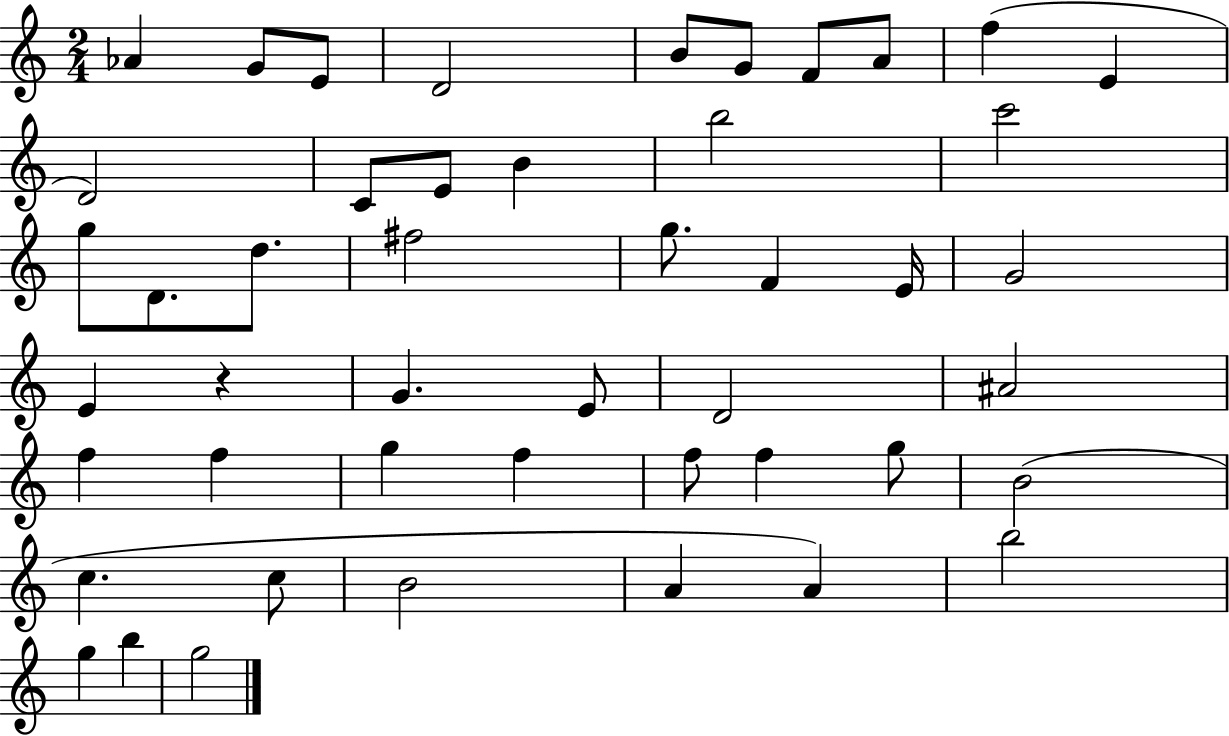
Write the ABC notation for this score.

X:1
T:
M:2/4
L:1/8
K:C
_A2 G E | D4 | B G F A | (f2 E2 |
D4) | C E B2 | b4 | c'4 |
g D3/2 d3/2 | ^f4 | g3/2 F2 E/2 | G4 |
E2 z2 | G3 E | D4 | ^A4 |
f2 f2 | g2 f2 | f f2 g | (B4 |
c3 c | B4 | A2 A2) | b4 |
g2 b2 | g4 |]